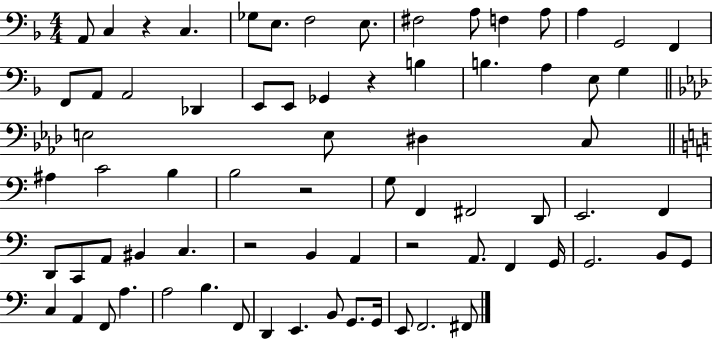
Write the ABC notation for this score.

X:1
T:
M:4/4
L:1/8
K:F clef=bass
A,, C,2 z2 C,3 | _G, E,3/2 F,4 E,3/2 | ^F,4 A, =F,2 A, | A,2 G,,4 F,,2 |
F,, A,, A,,4 _D,,2 | E,, E,, _G,,2 z2 =B,2 | =B,3 A,2 E, G,2 ||
K:Fm clef=bass
=E,4 =E, ^D,2 C, ||
K:C clef=bass
^A,2 C4 B,2 | B,4 z4 | G, F,,2 ^F,,4 D,, | E,,6 F,,2 |
D,, C,, A,, ^B,,2 C,3 | z4 B,,2 A,,2 | z4 A,,3/2 F,,2 G,,/2 | G,,6 B,, G,, |
C,2 A,,2 F,, A,3 | A,4 B,3 F,, | D,,2 E,,3 B,, G,,3/2 G,,/2 | E,, F,,6 ^F,, |]